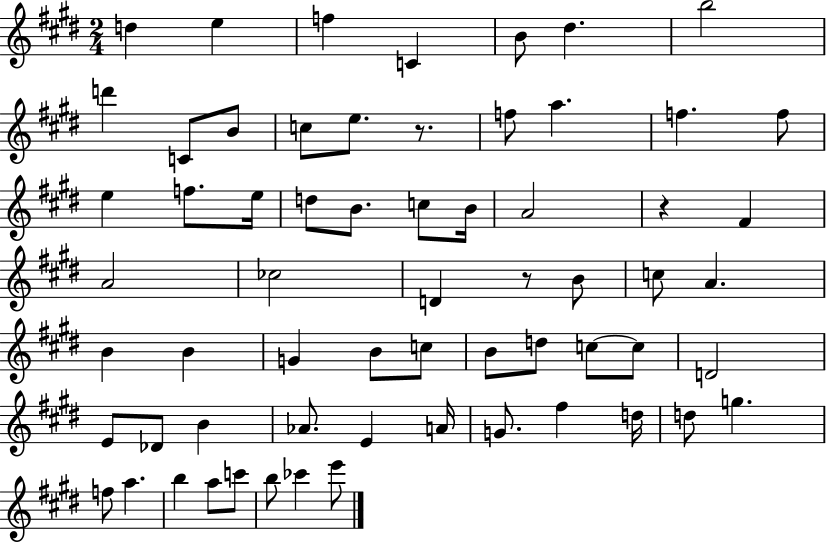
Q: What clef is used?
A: treble